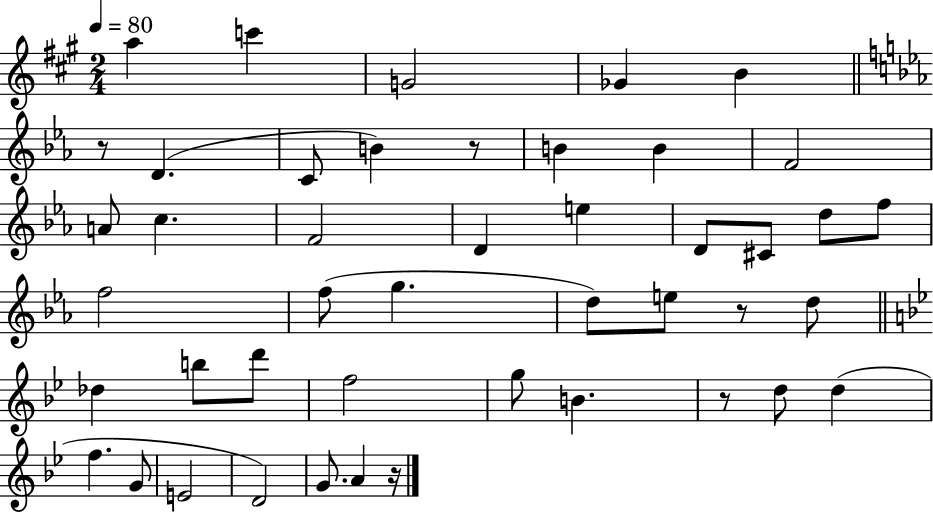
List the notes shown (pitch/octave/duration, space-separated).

A5/q C6/q G4/h Gb4/q B4/q R/e D4/q. C4/e B4/q R/e B4/q B4/q F4/h A4/e C5/q. F4/h D4/q E5/q D4/e C#4/e D5/e F5/e F5/h F5/e G5/q. D5/e E5/e R/e D5/e Db5/q B5/e D6/e F5/h G5/e B4/q. R/e D5/e D5/q F5/q. G4/e E4/h D4/h G4/e. A4/q R/s